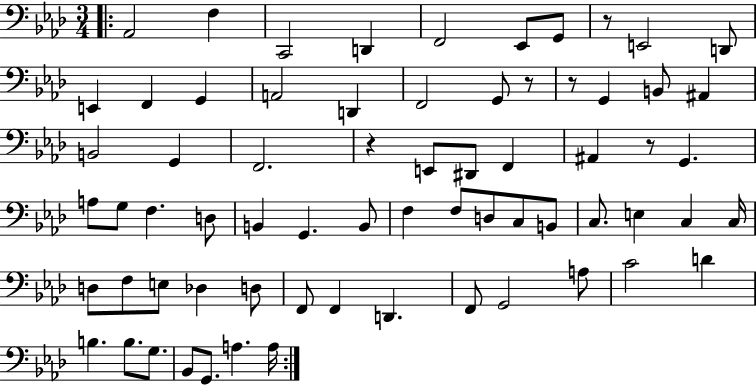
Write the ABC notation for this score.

X:1
T:
M:3/4
L:1/8
K:Ab clef=bass
|: A,,4 F,2 | C,,4 =D,,2 | F,,4 E,, G,, | z =E,,4 =D,, |
=E,,2 F,,2 G,,2 | =A,,4 =D,,2 | F,,4 G,, z | z G,,2 =B,, ^A,,2 |
=B,,4 G,,2 | F,,6 | z2 =E,, ^D,, F,,2 | ^A,,2 z G,,3 |
=A, G, F,3 =D, | =B,,2 G,,3 =B,, | F,2 F, =D, C, =B,, | C,3/2 =E,2 C,2 C,/2 |
=D, F, =E, _D,2 =D, | F,, F,,2 =D,,3 | F,, G,,4 =A, | C4 =D2 |
=B,3 =B,3/2 G,3/2 | B,, G,,3/2 =A,3 =A,/2 :|